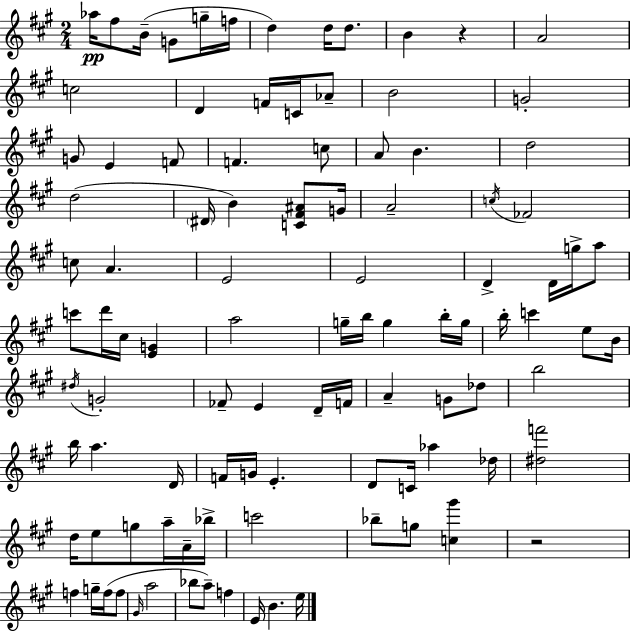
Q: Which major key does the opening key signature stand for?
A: A major